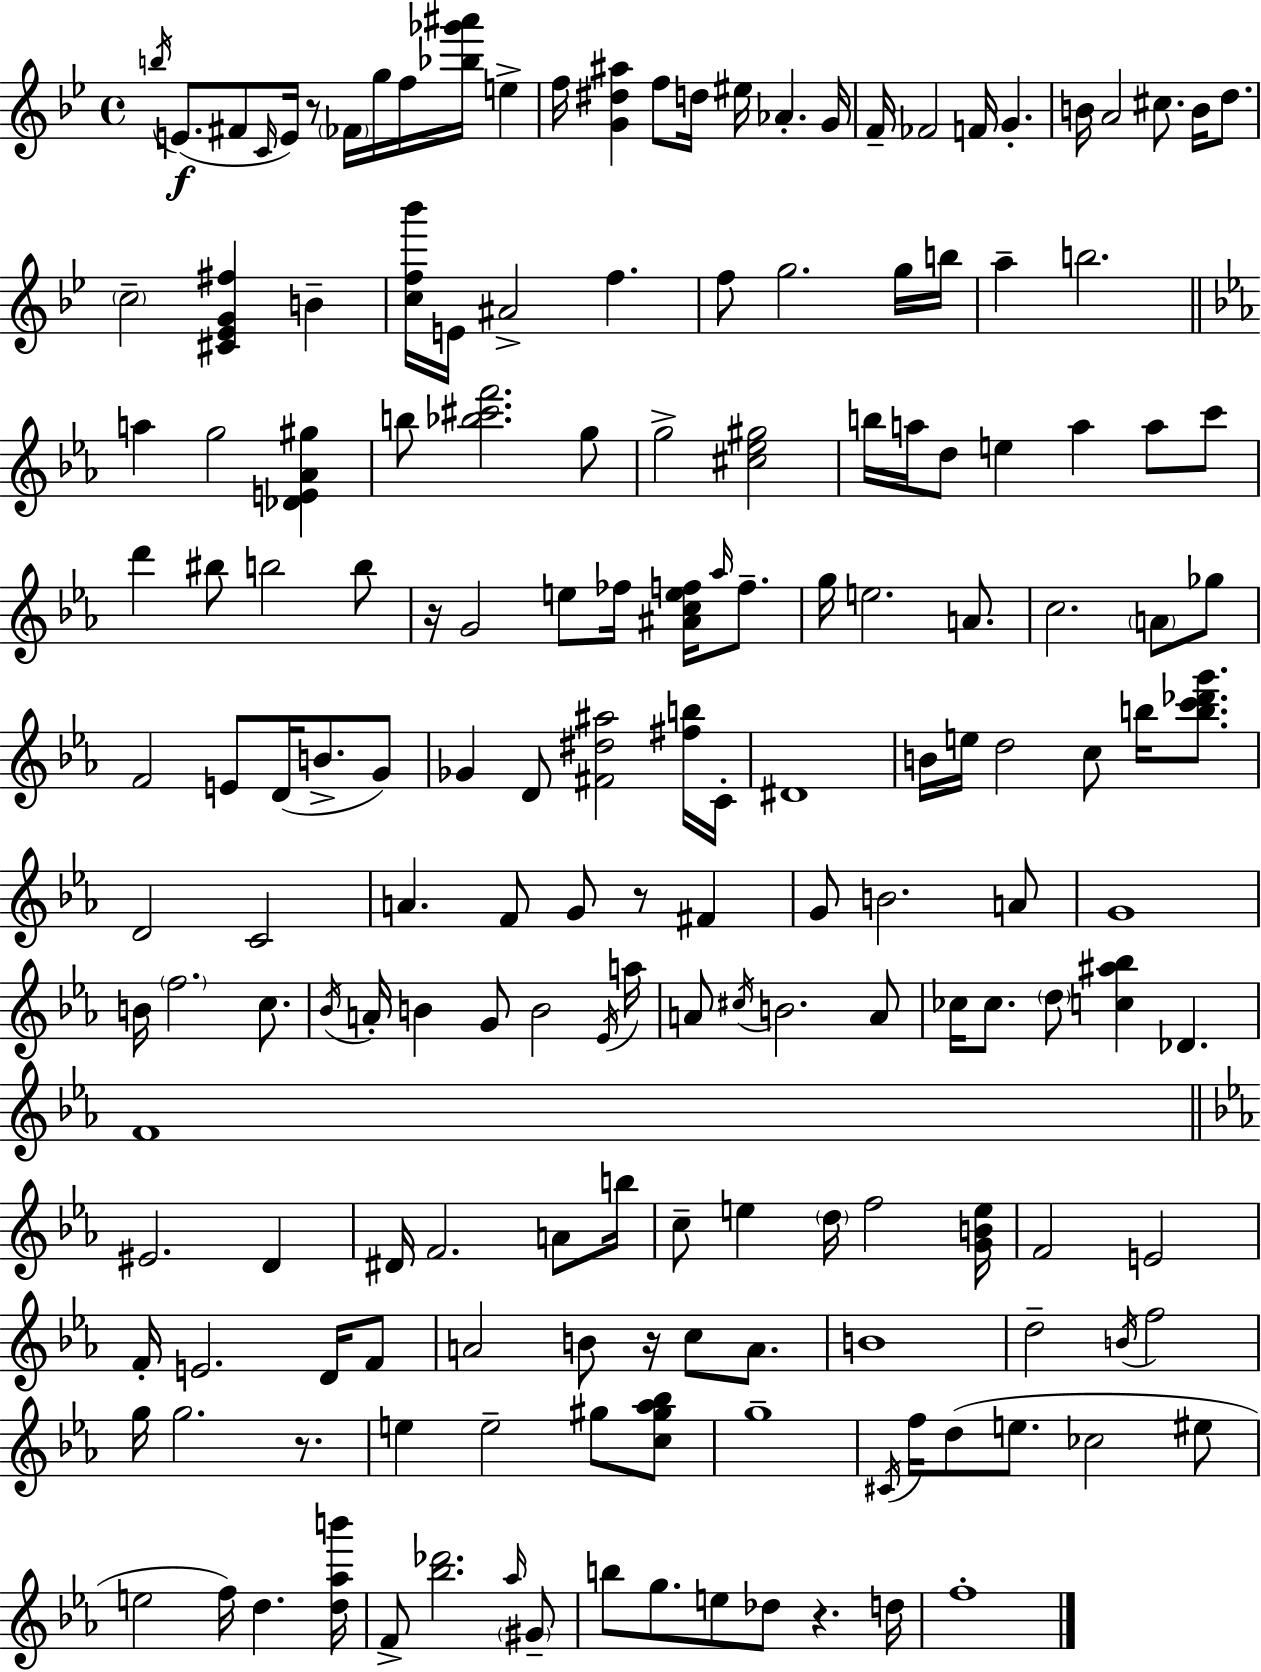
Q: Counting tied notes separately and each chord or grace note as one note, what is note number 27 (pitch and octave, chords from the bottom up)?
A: C5